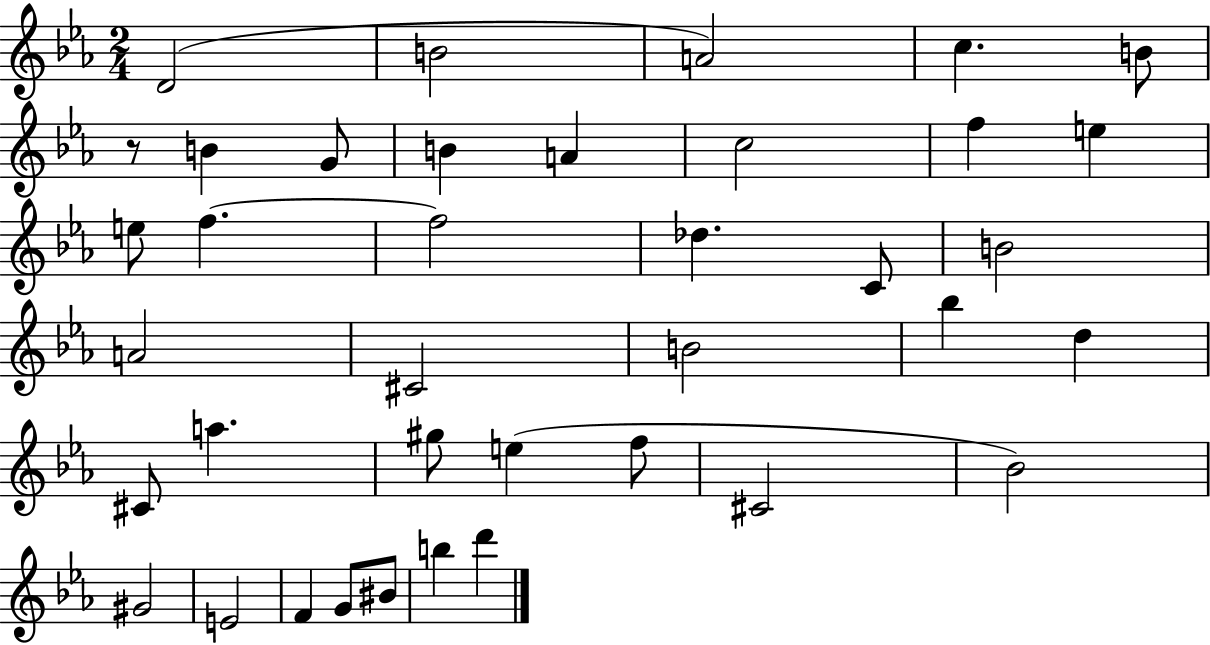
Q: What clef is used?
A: treble